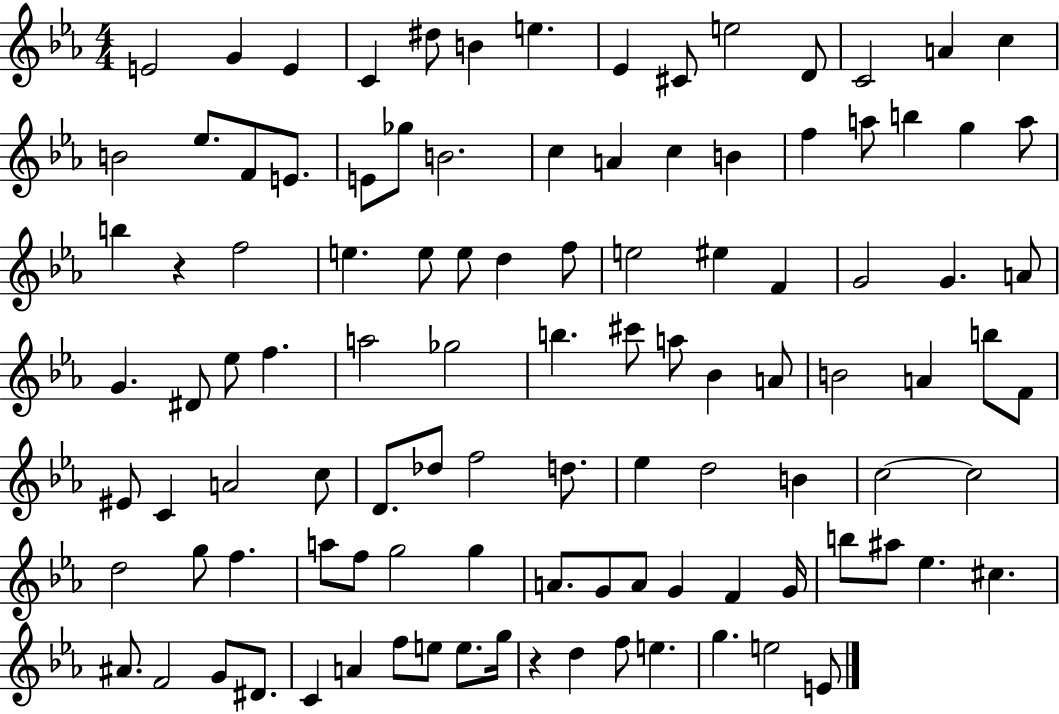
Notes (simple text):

E4/h G4/q E4/q C4/q D#5/e B4/q E5/q. Eb4/q C#4/e E5/h D4/e C4/h A4/q C5/q B4/h Eb5/e. F4/e E4/e. E4/e Gb5/e B4/h. C5/q A4/q C5/q B4/q F5/q A5/e B5/q G5/q A5/e B5/q R/q F5/h E5/q. E5/e E5/e D5/q F5/e E5/h E#5/q F4/q G4/h G4/q. A4/e G4/q. D#4/e Eb5/e F5/q. A5/h Gb5/h B5/q. C#6/e A5/e Bb4/q A4/e B4/h A4/q B5/e F4/e E#4/e C4/q A4/h C5/e D4/e. Db5/e F5/h D5/e. Eb5/q D5/h B4/q C5/h C5/h D5/h G5/e F5/q. A5/e F5/e G5/h G5/q A4/e. G4/e A4/e G4/q F4/q G4/s B5/e A#5/e Eb5/q. C#5/q. A#4/e. F4/h G4/e D#4/e. C4/q A4/q F5/e E5/e E5/e. G5/s R/q D5/q F5/e E5/q. G5/q. E5/h E4/e